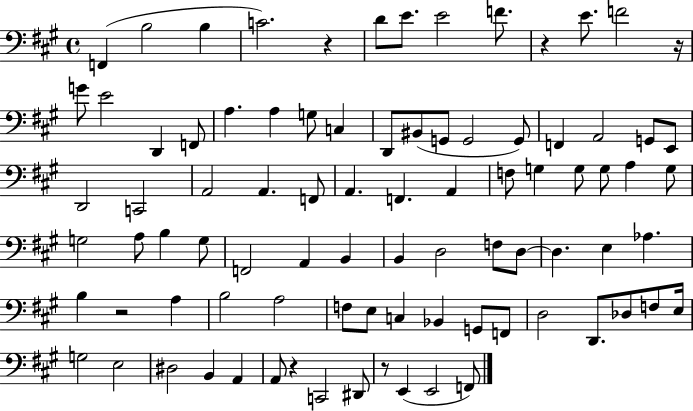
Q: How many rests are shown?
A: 6